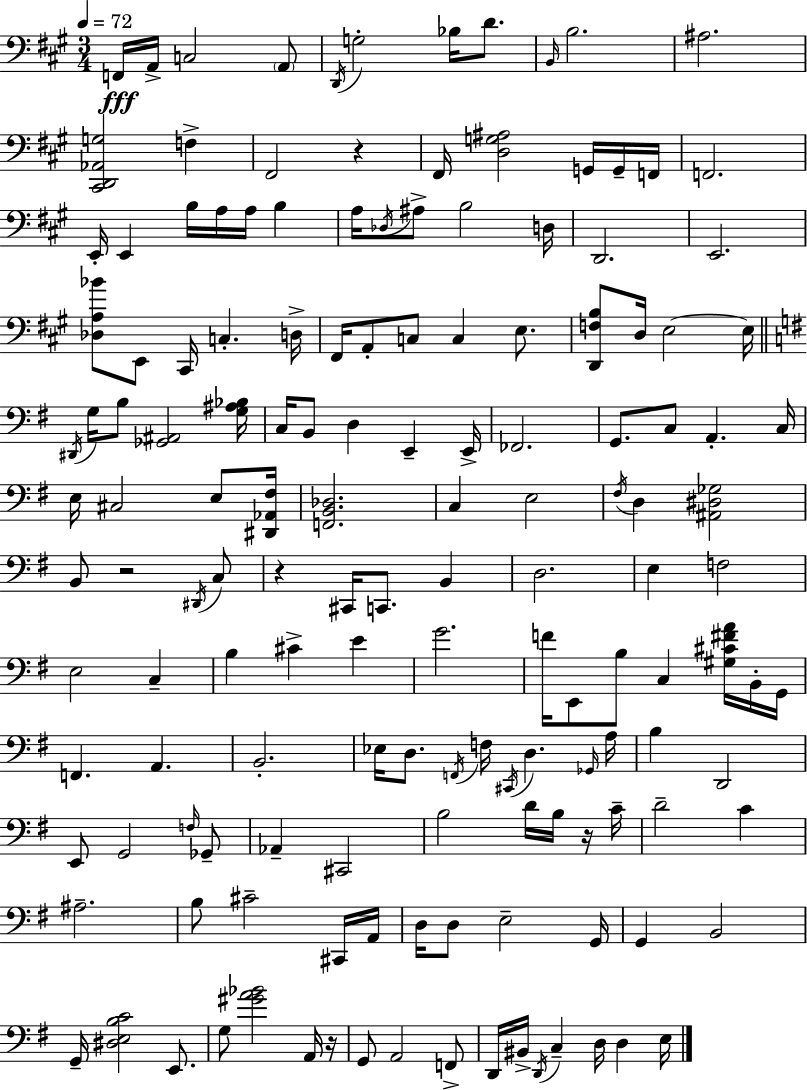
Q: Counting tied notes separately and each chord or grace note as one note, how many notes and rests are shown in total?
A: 151